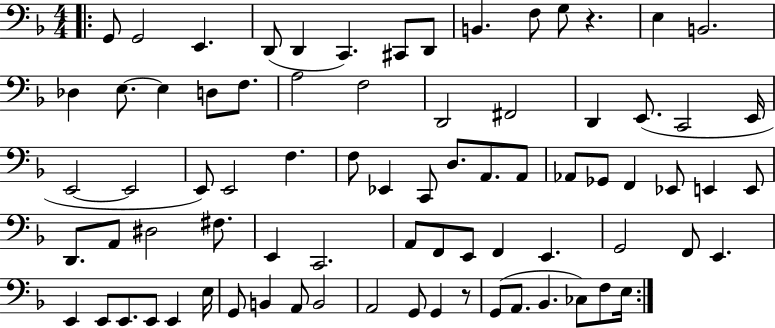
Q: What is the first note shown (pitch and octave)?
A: G2